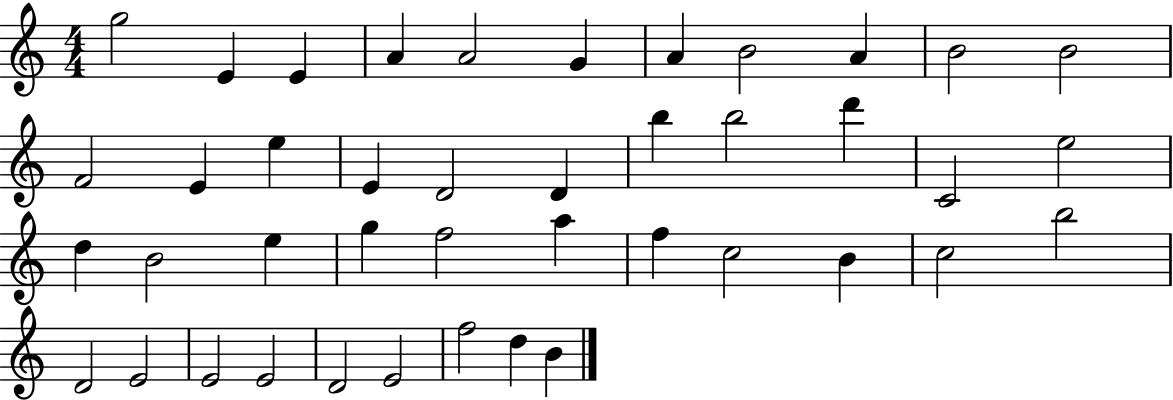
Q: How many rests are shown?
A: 0